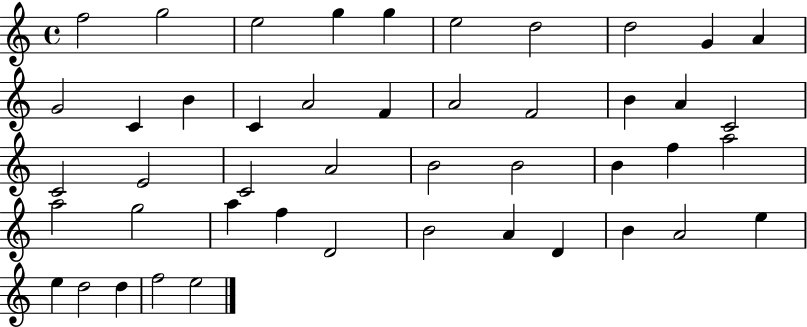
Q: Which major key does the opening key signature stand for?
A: C major